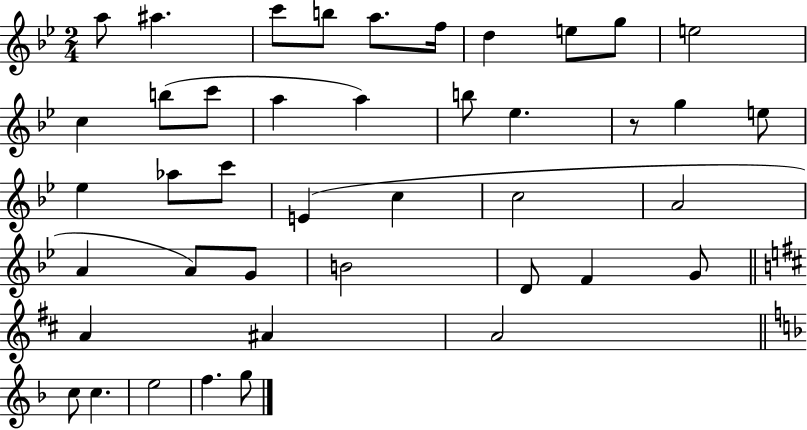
A5/e A#5/q. C6/e B5/e A5/e. F5/s D5/q E5/e G5/e E5/h C5/q B5/e C6/e A5/q A5/q B5/e Eb5/q. R/e G5/q E5/e Eb5/q Ab5/e C6/e E4/q C5/q C5/h A4/h A4/q A4/e G4/e B4/h D4/e F4/q G4/e A4/q A#4/q A4/h C5/e C5/q. E5/h F5/q. G5/e